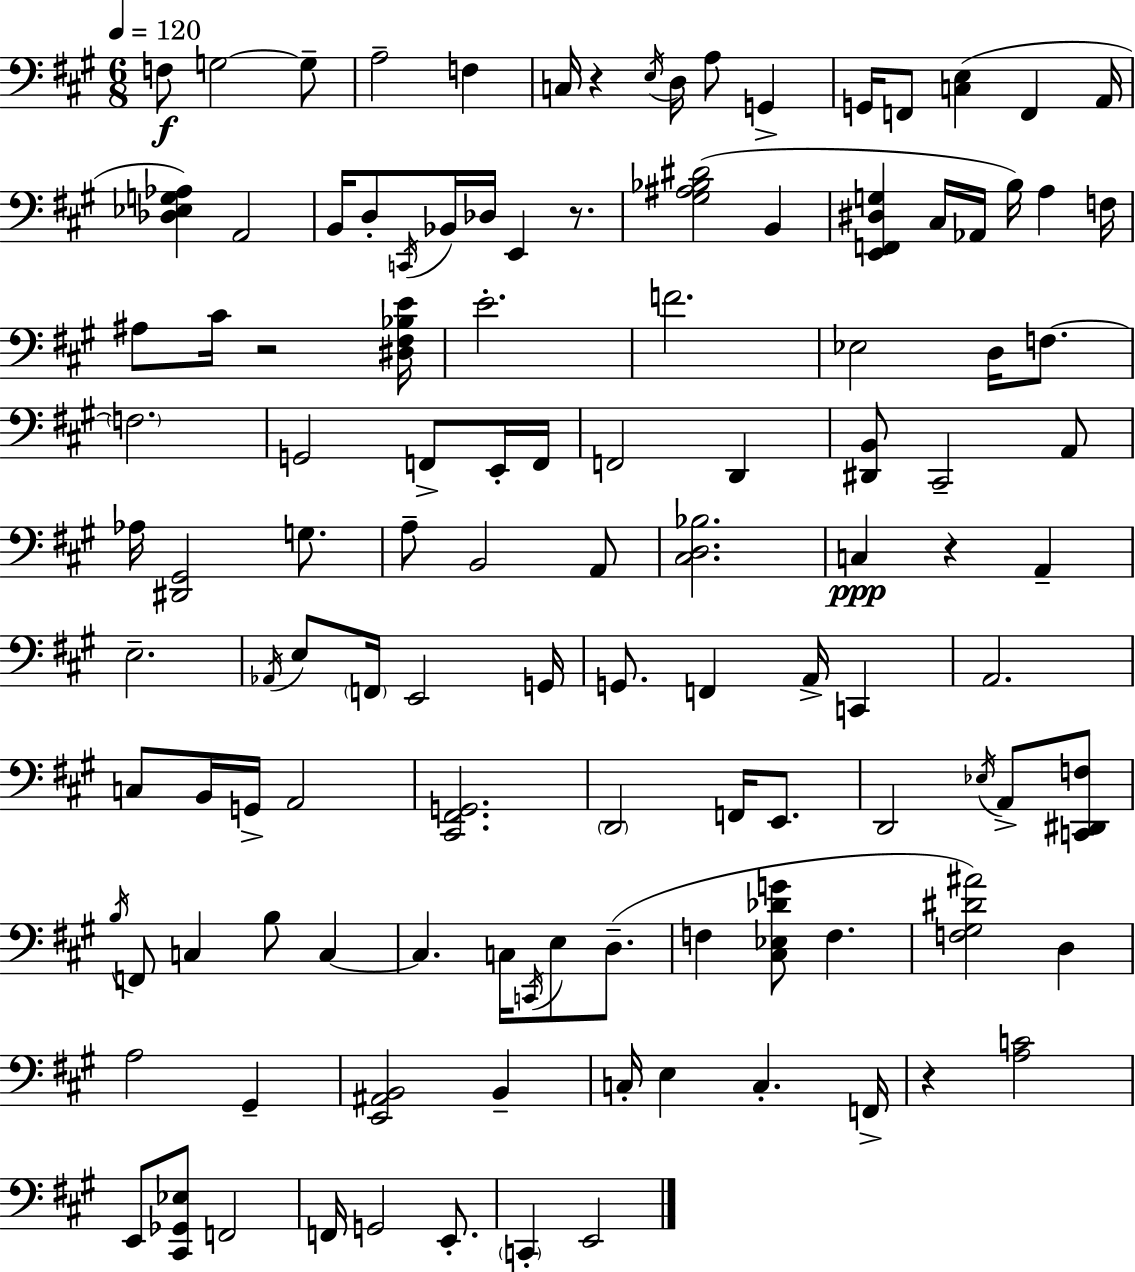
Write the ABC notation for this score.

X:1
T:
M:6/8
L:1/8
Q:1/4=120
K:A clef=bass
!f!=F, =G,4- !tenuto!=G, | !tenuto!A,4 =F,2 | =C,/2 z2 {/E,/2} D,/2 A, !accent!=G,,2 | =G,,/2 =F,, ([=C,E,]2 =F,,2 A,,/2 |
[_D,_E,=G,_A,]2) =A,,4 | B,,/2 .D, {/=C,,/2} _B,,/2 _D,/2 E,,2 z3/2 | ([G,^A,_B,^D]4 =B,,2 | [E,,=F,,^D,=G,]2 C,/2 _A,,/2 B,/2) =A,2 =F,/2 |
^A, C/2 z4 [^D,F,_B,E]/2 | .E6 | =F6 | _E,4 D,/2 =F,3/2- |
=F,6 | =G,,4 !accent!=F,, .E,,/2 =F,,/2 | =F,,4 D,,2 | [^D,,B,,] !tenuto!C,,4 A,, |
_A,/2 [^D,,G,,]4 =G,3/2 | !tenuto!A, B,,4 A,, | [C,D,_B,]6 | !ppp!=C,2 z2 !tenuto!A,,2 |
!tenuto!E,6 | {/_A,,/2} E, =F,,/2 E,,4 =G,,/2 | =G,,3/2 =F,,2 !accent!A,,/2 =C,,2 | A,,6 |
=C, B,,/2 !accent!=G,,/2 A,,4 | [C,,F,,=G,,]6 | D,,4 =F,,/2 E,,3/2 | D,,4 {/_E,/2} !accent!A,, [=C,,^D,,=F,] |
{/B,/2} =F,, =C,2 B, =C,2- | =C,3 =C,/2 {/=C,,/2} E, (!tenuto!D,3/2 | =F,2 [C,_E,_D=G] =F,3 | [=F,G,^D^A]4) =D,2 |
A,4 !tenuto!G,,2 | [E,,^A,,B,,]4 !tenuto!B,,2 | .=C,/2 E,2 .=C,3 !accent!=F,,/2 | z2 [A,=C]4 |
E,, [C,,_G,,_E,] =F,,4 | =F,,/2 =G,,4 .E,,3/2 | .=C,,2 E,,4 |]